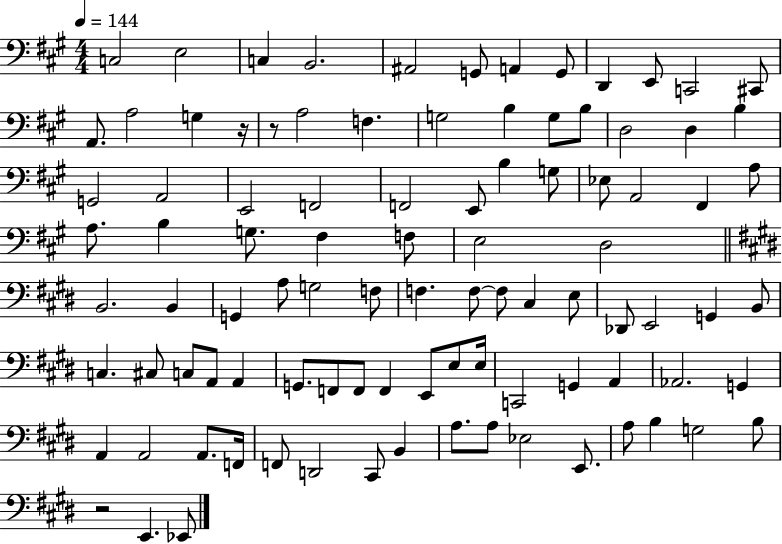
C3/h E3/h C3/q B2/h. A#2/h G2/e A2/q G2/e D2/q E2/e C2/h C#2/e A2/e. A3/h G3/q R/s R/e A3/h F3/q. G3/h B3/q G3/e B3/e D3/h D3/q B3/q G2/h A2/h E2/h F2/h F2/h E2/e B3/q G3/e Eb3/e A2/h F#2/q A3/e A3/e. B3/q G3/e. F#3/q F3/e E3/h D3/h B2/h. B2/q G2/q A3/e G3/h F3/e F3/q. F3/e F3/e C#3/q E3/e Db2/e E2/h G2/q B2/e C3/q. C#3/e C3/e A2/e A2/q G2/e. F2/e F2/e F2/q E2/e E3/e E3/s C2/h G2/q A2/q Ab2/h. G2/q A2/q A2/h A2/e. F2/s F2/e D2/h C#2/e B2/q A3/e. A3/e Eb3/h E2/e. A3/e B3/q G3/h B3/e R/h E2/q. Eb2/e